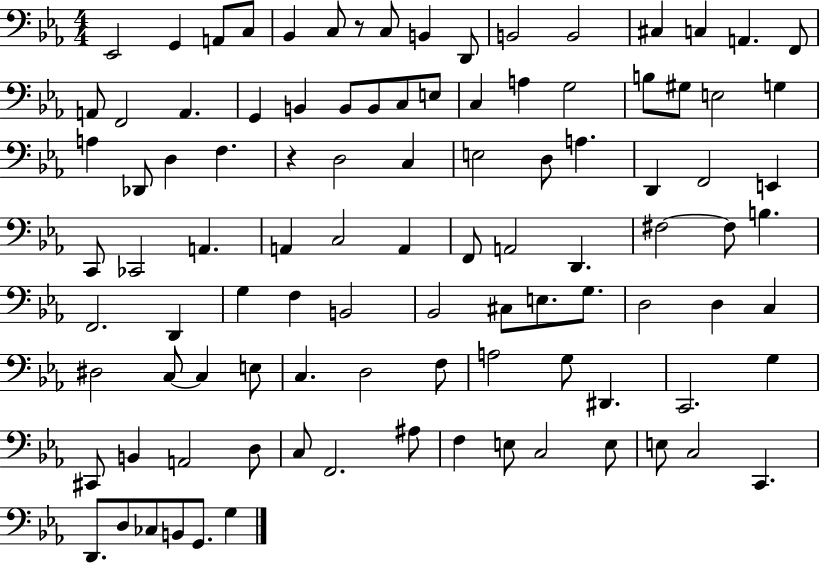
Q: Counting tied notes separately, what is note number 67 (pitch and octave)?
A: C3